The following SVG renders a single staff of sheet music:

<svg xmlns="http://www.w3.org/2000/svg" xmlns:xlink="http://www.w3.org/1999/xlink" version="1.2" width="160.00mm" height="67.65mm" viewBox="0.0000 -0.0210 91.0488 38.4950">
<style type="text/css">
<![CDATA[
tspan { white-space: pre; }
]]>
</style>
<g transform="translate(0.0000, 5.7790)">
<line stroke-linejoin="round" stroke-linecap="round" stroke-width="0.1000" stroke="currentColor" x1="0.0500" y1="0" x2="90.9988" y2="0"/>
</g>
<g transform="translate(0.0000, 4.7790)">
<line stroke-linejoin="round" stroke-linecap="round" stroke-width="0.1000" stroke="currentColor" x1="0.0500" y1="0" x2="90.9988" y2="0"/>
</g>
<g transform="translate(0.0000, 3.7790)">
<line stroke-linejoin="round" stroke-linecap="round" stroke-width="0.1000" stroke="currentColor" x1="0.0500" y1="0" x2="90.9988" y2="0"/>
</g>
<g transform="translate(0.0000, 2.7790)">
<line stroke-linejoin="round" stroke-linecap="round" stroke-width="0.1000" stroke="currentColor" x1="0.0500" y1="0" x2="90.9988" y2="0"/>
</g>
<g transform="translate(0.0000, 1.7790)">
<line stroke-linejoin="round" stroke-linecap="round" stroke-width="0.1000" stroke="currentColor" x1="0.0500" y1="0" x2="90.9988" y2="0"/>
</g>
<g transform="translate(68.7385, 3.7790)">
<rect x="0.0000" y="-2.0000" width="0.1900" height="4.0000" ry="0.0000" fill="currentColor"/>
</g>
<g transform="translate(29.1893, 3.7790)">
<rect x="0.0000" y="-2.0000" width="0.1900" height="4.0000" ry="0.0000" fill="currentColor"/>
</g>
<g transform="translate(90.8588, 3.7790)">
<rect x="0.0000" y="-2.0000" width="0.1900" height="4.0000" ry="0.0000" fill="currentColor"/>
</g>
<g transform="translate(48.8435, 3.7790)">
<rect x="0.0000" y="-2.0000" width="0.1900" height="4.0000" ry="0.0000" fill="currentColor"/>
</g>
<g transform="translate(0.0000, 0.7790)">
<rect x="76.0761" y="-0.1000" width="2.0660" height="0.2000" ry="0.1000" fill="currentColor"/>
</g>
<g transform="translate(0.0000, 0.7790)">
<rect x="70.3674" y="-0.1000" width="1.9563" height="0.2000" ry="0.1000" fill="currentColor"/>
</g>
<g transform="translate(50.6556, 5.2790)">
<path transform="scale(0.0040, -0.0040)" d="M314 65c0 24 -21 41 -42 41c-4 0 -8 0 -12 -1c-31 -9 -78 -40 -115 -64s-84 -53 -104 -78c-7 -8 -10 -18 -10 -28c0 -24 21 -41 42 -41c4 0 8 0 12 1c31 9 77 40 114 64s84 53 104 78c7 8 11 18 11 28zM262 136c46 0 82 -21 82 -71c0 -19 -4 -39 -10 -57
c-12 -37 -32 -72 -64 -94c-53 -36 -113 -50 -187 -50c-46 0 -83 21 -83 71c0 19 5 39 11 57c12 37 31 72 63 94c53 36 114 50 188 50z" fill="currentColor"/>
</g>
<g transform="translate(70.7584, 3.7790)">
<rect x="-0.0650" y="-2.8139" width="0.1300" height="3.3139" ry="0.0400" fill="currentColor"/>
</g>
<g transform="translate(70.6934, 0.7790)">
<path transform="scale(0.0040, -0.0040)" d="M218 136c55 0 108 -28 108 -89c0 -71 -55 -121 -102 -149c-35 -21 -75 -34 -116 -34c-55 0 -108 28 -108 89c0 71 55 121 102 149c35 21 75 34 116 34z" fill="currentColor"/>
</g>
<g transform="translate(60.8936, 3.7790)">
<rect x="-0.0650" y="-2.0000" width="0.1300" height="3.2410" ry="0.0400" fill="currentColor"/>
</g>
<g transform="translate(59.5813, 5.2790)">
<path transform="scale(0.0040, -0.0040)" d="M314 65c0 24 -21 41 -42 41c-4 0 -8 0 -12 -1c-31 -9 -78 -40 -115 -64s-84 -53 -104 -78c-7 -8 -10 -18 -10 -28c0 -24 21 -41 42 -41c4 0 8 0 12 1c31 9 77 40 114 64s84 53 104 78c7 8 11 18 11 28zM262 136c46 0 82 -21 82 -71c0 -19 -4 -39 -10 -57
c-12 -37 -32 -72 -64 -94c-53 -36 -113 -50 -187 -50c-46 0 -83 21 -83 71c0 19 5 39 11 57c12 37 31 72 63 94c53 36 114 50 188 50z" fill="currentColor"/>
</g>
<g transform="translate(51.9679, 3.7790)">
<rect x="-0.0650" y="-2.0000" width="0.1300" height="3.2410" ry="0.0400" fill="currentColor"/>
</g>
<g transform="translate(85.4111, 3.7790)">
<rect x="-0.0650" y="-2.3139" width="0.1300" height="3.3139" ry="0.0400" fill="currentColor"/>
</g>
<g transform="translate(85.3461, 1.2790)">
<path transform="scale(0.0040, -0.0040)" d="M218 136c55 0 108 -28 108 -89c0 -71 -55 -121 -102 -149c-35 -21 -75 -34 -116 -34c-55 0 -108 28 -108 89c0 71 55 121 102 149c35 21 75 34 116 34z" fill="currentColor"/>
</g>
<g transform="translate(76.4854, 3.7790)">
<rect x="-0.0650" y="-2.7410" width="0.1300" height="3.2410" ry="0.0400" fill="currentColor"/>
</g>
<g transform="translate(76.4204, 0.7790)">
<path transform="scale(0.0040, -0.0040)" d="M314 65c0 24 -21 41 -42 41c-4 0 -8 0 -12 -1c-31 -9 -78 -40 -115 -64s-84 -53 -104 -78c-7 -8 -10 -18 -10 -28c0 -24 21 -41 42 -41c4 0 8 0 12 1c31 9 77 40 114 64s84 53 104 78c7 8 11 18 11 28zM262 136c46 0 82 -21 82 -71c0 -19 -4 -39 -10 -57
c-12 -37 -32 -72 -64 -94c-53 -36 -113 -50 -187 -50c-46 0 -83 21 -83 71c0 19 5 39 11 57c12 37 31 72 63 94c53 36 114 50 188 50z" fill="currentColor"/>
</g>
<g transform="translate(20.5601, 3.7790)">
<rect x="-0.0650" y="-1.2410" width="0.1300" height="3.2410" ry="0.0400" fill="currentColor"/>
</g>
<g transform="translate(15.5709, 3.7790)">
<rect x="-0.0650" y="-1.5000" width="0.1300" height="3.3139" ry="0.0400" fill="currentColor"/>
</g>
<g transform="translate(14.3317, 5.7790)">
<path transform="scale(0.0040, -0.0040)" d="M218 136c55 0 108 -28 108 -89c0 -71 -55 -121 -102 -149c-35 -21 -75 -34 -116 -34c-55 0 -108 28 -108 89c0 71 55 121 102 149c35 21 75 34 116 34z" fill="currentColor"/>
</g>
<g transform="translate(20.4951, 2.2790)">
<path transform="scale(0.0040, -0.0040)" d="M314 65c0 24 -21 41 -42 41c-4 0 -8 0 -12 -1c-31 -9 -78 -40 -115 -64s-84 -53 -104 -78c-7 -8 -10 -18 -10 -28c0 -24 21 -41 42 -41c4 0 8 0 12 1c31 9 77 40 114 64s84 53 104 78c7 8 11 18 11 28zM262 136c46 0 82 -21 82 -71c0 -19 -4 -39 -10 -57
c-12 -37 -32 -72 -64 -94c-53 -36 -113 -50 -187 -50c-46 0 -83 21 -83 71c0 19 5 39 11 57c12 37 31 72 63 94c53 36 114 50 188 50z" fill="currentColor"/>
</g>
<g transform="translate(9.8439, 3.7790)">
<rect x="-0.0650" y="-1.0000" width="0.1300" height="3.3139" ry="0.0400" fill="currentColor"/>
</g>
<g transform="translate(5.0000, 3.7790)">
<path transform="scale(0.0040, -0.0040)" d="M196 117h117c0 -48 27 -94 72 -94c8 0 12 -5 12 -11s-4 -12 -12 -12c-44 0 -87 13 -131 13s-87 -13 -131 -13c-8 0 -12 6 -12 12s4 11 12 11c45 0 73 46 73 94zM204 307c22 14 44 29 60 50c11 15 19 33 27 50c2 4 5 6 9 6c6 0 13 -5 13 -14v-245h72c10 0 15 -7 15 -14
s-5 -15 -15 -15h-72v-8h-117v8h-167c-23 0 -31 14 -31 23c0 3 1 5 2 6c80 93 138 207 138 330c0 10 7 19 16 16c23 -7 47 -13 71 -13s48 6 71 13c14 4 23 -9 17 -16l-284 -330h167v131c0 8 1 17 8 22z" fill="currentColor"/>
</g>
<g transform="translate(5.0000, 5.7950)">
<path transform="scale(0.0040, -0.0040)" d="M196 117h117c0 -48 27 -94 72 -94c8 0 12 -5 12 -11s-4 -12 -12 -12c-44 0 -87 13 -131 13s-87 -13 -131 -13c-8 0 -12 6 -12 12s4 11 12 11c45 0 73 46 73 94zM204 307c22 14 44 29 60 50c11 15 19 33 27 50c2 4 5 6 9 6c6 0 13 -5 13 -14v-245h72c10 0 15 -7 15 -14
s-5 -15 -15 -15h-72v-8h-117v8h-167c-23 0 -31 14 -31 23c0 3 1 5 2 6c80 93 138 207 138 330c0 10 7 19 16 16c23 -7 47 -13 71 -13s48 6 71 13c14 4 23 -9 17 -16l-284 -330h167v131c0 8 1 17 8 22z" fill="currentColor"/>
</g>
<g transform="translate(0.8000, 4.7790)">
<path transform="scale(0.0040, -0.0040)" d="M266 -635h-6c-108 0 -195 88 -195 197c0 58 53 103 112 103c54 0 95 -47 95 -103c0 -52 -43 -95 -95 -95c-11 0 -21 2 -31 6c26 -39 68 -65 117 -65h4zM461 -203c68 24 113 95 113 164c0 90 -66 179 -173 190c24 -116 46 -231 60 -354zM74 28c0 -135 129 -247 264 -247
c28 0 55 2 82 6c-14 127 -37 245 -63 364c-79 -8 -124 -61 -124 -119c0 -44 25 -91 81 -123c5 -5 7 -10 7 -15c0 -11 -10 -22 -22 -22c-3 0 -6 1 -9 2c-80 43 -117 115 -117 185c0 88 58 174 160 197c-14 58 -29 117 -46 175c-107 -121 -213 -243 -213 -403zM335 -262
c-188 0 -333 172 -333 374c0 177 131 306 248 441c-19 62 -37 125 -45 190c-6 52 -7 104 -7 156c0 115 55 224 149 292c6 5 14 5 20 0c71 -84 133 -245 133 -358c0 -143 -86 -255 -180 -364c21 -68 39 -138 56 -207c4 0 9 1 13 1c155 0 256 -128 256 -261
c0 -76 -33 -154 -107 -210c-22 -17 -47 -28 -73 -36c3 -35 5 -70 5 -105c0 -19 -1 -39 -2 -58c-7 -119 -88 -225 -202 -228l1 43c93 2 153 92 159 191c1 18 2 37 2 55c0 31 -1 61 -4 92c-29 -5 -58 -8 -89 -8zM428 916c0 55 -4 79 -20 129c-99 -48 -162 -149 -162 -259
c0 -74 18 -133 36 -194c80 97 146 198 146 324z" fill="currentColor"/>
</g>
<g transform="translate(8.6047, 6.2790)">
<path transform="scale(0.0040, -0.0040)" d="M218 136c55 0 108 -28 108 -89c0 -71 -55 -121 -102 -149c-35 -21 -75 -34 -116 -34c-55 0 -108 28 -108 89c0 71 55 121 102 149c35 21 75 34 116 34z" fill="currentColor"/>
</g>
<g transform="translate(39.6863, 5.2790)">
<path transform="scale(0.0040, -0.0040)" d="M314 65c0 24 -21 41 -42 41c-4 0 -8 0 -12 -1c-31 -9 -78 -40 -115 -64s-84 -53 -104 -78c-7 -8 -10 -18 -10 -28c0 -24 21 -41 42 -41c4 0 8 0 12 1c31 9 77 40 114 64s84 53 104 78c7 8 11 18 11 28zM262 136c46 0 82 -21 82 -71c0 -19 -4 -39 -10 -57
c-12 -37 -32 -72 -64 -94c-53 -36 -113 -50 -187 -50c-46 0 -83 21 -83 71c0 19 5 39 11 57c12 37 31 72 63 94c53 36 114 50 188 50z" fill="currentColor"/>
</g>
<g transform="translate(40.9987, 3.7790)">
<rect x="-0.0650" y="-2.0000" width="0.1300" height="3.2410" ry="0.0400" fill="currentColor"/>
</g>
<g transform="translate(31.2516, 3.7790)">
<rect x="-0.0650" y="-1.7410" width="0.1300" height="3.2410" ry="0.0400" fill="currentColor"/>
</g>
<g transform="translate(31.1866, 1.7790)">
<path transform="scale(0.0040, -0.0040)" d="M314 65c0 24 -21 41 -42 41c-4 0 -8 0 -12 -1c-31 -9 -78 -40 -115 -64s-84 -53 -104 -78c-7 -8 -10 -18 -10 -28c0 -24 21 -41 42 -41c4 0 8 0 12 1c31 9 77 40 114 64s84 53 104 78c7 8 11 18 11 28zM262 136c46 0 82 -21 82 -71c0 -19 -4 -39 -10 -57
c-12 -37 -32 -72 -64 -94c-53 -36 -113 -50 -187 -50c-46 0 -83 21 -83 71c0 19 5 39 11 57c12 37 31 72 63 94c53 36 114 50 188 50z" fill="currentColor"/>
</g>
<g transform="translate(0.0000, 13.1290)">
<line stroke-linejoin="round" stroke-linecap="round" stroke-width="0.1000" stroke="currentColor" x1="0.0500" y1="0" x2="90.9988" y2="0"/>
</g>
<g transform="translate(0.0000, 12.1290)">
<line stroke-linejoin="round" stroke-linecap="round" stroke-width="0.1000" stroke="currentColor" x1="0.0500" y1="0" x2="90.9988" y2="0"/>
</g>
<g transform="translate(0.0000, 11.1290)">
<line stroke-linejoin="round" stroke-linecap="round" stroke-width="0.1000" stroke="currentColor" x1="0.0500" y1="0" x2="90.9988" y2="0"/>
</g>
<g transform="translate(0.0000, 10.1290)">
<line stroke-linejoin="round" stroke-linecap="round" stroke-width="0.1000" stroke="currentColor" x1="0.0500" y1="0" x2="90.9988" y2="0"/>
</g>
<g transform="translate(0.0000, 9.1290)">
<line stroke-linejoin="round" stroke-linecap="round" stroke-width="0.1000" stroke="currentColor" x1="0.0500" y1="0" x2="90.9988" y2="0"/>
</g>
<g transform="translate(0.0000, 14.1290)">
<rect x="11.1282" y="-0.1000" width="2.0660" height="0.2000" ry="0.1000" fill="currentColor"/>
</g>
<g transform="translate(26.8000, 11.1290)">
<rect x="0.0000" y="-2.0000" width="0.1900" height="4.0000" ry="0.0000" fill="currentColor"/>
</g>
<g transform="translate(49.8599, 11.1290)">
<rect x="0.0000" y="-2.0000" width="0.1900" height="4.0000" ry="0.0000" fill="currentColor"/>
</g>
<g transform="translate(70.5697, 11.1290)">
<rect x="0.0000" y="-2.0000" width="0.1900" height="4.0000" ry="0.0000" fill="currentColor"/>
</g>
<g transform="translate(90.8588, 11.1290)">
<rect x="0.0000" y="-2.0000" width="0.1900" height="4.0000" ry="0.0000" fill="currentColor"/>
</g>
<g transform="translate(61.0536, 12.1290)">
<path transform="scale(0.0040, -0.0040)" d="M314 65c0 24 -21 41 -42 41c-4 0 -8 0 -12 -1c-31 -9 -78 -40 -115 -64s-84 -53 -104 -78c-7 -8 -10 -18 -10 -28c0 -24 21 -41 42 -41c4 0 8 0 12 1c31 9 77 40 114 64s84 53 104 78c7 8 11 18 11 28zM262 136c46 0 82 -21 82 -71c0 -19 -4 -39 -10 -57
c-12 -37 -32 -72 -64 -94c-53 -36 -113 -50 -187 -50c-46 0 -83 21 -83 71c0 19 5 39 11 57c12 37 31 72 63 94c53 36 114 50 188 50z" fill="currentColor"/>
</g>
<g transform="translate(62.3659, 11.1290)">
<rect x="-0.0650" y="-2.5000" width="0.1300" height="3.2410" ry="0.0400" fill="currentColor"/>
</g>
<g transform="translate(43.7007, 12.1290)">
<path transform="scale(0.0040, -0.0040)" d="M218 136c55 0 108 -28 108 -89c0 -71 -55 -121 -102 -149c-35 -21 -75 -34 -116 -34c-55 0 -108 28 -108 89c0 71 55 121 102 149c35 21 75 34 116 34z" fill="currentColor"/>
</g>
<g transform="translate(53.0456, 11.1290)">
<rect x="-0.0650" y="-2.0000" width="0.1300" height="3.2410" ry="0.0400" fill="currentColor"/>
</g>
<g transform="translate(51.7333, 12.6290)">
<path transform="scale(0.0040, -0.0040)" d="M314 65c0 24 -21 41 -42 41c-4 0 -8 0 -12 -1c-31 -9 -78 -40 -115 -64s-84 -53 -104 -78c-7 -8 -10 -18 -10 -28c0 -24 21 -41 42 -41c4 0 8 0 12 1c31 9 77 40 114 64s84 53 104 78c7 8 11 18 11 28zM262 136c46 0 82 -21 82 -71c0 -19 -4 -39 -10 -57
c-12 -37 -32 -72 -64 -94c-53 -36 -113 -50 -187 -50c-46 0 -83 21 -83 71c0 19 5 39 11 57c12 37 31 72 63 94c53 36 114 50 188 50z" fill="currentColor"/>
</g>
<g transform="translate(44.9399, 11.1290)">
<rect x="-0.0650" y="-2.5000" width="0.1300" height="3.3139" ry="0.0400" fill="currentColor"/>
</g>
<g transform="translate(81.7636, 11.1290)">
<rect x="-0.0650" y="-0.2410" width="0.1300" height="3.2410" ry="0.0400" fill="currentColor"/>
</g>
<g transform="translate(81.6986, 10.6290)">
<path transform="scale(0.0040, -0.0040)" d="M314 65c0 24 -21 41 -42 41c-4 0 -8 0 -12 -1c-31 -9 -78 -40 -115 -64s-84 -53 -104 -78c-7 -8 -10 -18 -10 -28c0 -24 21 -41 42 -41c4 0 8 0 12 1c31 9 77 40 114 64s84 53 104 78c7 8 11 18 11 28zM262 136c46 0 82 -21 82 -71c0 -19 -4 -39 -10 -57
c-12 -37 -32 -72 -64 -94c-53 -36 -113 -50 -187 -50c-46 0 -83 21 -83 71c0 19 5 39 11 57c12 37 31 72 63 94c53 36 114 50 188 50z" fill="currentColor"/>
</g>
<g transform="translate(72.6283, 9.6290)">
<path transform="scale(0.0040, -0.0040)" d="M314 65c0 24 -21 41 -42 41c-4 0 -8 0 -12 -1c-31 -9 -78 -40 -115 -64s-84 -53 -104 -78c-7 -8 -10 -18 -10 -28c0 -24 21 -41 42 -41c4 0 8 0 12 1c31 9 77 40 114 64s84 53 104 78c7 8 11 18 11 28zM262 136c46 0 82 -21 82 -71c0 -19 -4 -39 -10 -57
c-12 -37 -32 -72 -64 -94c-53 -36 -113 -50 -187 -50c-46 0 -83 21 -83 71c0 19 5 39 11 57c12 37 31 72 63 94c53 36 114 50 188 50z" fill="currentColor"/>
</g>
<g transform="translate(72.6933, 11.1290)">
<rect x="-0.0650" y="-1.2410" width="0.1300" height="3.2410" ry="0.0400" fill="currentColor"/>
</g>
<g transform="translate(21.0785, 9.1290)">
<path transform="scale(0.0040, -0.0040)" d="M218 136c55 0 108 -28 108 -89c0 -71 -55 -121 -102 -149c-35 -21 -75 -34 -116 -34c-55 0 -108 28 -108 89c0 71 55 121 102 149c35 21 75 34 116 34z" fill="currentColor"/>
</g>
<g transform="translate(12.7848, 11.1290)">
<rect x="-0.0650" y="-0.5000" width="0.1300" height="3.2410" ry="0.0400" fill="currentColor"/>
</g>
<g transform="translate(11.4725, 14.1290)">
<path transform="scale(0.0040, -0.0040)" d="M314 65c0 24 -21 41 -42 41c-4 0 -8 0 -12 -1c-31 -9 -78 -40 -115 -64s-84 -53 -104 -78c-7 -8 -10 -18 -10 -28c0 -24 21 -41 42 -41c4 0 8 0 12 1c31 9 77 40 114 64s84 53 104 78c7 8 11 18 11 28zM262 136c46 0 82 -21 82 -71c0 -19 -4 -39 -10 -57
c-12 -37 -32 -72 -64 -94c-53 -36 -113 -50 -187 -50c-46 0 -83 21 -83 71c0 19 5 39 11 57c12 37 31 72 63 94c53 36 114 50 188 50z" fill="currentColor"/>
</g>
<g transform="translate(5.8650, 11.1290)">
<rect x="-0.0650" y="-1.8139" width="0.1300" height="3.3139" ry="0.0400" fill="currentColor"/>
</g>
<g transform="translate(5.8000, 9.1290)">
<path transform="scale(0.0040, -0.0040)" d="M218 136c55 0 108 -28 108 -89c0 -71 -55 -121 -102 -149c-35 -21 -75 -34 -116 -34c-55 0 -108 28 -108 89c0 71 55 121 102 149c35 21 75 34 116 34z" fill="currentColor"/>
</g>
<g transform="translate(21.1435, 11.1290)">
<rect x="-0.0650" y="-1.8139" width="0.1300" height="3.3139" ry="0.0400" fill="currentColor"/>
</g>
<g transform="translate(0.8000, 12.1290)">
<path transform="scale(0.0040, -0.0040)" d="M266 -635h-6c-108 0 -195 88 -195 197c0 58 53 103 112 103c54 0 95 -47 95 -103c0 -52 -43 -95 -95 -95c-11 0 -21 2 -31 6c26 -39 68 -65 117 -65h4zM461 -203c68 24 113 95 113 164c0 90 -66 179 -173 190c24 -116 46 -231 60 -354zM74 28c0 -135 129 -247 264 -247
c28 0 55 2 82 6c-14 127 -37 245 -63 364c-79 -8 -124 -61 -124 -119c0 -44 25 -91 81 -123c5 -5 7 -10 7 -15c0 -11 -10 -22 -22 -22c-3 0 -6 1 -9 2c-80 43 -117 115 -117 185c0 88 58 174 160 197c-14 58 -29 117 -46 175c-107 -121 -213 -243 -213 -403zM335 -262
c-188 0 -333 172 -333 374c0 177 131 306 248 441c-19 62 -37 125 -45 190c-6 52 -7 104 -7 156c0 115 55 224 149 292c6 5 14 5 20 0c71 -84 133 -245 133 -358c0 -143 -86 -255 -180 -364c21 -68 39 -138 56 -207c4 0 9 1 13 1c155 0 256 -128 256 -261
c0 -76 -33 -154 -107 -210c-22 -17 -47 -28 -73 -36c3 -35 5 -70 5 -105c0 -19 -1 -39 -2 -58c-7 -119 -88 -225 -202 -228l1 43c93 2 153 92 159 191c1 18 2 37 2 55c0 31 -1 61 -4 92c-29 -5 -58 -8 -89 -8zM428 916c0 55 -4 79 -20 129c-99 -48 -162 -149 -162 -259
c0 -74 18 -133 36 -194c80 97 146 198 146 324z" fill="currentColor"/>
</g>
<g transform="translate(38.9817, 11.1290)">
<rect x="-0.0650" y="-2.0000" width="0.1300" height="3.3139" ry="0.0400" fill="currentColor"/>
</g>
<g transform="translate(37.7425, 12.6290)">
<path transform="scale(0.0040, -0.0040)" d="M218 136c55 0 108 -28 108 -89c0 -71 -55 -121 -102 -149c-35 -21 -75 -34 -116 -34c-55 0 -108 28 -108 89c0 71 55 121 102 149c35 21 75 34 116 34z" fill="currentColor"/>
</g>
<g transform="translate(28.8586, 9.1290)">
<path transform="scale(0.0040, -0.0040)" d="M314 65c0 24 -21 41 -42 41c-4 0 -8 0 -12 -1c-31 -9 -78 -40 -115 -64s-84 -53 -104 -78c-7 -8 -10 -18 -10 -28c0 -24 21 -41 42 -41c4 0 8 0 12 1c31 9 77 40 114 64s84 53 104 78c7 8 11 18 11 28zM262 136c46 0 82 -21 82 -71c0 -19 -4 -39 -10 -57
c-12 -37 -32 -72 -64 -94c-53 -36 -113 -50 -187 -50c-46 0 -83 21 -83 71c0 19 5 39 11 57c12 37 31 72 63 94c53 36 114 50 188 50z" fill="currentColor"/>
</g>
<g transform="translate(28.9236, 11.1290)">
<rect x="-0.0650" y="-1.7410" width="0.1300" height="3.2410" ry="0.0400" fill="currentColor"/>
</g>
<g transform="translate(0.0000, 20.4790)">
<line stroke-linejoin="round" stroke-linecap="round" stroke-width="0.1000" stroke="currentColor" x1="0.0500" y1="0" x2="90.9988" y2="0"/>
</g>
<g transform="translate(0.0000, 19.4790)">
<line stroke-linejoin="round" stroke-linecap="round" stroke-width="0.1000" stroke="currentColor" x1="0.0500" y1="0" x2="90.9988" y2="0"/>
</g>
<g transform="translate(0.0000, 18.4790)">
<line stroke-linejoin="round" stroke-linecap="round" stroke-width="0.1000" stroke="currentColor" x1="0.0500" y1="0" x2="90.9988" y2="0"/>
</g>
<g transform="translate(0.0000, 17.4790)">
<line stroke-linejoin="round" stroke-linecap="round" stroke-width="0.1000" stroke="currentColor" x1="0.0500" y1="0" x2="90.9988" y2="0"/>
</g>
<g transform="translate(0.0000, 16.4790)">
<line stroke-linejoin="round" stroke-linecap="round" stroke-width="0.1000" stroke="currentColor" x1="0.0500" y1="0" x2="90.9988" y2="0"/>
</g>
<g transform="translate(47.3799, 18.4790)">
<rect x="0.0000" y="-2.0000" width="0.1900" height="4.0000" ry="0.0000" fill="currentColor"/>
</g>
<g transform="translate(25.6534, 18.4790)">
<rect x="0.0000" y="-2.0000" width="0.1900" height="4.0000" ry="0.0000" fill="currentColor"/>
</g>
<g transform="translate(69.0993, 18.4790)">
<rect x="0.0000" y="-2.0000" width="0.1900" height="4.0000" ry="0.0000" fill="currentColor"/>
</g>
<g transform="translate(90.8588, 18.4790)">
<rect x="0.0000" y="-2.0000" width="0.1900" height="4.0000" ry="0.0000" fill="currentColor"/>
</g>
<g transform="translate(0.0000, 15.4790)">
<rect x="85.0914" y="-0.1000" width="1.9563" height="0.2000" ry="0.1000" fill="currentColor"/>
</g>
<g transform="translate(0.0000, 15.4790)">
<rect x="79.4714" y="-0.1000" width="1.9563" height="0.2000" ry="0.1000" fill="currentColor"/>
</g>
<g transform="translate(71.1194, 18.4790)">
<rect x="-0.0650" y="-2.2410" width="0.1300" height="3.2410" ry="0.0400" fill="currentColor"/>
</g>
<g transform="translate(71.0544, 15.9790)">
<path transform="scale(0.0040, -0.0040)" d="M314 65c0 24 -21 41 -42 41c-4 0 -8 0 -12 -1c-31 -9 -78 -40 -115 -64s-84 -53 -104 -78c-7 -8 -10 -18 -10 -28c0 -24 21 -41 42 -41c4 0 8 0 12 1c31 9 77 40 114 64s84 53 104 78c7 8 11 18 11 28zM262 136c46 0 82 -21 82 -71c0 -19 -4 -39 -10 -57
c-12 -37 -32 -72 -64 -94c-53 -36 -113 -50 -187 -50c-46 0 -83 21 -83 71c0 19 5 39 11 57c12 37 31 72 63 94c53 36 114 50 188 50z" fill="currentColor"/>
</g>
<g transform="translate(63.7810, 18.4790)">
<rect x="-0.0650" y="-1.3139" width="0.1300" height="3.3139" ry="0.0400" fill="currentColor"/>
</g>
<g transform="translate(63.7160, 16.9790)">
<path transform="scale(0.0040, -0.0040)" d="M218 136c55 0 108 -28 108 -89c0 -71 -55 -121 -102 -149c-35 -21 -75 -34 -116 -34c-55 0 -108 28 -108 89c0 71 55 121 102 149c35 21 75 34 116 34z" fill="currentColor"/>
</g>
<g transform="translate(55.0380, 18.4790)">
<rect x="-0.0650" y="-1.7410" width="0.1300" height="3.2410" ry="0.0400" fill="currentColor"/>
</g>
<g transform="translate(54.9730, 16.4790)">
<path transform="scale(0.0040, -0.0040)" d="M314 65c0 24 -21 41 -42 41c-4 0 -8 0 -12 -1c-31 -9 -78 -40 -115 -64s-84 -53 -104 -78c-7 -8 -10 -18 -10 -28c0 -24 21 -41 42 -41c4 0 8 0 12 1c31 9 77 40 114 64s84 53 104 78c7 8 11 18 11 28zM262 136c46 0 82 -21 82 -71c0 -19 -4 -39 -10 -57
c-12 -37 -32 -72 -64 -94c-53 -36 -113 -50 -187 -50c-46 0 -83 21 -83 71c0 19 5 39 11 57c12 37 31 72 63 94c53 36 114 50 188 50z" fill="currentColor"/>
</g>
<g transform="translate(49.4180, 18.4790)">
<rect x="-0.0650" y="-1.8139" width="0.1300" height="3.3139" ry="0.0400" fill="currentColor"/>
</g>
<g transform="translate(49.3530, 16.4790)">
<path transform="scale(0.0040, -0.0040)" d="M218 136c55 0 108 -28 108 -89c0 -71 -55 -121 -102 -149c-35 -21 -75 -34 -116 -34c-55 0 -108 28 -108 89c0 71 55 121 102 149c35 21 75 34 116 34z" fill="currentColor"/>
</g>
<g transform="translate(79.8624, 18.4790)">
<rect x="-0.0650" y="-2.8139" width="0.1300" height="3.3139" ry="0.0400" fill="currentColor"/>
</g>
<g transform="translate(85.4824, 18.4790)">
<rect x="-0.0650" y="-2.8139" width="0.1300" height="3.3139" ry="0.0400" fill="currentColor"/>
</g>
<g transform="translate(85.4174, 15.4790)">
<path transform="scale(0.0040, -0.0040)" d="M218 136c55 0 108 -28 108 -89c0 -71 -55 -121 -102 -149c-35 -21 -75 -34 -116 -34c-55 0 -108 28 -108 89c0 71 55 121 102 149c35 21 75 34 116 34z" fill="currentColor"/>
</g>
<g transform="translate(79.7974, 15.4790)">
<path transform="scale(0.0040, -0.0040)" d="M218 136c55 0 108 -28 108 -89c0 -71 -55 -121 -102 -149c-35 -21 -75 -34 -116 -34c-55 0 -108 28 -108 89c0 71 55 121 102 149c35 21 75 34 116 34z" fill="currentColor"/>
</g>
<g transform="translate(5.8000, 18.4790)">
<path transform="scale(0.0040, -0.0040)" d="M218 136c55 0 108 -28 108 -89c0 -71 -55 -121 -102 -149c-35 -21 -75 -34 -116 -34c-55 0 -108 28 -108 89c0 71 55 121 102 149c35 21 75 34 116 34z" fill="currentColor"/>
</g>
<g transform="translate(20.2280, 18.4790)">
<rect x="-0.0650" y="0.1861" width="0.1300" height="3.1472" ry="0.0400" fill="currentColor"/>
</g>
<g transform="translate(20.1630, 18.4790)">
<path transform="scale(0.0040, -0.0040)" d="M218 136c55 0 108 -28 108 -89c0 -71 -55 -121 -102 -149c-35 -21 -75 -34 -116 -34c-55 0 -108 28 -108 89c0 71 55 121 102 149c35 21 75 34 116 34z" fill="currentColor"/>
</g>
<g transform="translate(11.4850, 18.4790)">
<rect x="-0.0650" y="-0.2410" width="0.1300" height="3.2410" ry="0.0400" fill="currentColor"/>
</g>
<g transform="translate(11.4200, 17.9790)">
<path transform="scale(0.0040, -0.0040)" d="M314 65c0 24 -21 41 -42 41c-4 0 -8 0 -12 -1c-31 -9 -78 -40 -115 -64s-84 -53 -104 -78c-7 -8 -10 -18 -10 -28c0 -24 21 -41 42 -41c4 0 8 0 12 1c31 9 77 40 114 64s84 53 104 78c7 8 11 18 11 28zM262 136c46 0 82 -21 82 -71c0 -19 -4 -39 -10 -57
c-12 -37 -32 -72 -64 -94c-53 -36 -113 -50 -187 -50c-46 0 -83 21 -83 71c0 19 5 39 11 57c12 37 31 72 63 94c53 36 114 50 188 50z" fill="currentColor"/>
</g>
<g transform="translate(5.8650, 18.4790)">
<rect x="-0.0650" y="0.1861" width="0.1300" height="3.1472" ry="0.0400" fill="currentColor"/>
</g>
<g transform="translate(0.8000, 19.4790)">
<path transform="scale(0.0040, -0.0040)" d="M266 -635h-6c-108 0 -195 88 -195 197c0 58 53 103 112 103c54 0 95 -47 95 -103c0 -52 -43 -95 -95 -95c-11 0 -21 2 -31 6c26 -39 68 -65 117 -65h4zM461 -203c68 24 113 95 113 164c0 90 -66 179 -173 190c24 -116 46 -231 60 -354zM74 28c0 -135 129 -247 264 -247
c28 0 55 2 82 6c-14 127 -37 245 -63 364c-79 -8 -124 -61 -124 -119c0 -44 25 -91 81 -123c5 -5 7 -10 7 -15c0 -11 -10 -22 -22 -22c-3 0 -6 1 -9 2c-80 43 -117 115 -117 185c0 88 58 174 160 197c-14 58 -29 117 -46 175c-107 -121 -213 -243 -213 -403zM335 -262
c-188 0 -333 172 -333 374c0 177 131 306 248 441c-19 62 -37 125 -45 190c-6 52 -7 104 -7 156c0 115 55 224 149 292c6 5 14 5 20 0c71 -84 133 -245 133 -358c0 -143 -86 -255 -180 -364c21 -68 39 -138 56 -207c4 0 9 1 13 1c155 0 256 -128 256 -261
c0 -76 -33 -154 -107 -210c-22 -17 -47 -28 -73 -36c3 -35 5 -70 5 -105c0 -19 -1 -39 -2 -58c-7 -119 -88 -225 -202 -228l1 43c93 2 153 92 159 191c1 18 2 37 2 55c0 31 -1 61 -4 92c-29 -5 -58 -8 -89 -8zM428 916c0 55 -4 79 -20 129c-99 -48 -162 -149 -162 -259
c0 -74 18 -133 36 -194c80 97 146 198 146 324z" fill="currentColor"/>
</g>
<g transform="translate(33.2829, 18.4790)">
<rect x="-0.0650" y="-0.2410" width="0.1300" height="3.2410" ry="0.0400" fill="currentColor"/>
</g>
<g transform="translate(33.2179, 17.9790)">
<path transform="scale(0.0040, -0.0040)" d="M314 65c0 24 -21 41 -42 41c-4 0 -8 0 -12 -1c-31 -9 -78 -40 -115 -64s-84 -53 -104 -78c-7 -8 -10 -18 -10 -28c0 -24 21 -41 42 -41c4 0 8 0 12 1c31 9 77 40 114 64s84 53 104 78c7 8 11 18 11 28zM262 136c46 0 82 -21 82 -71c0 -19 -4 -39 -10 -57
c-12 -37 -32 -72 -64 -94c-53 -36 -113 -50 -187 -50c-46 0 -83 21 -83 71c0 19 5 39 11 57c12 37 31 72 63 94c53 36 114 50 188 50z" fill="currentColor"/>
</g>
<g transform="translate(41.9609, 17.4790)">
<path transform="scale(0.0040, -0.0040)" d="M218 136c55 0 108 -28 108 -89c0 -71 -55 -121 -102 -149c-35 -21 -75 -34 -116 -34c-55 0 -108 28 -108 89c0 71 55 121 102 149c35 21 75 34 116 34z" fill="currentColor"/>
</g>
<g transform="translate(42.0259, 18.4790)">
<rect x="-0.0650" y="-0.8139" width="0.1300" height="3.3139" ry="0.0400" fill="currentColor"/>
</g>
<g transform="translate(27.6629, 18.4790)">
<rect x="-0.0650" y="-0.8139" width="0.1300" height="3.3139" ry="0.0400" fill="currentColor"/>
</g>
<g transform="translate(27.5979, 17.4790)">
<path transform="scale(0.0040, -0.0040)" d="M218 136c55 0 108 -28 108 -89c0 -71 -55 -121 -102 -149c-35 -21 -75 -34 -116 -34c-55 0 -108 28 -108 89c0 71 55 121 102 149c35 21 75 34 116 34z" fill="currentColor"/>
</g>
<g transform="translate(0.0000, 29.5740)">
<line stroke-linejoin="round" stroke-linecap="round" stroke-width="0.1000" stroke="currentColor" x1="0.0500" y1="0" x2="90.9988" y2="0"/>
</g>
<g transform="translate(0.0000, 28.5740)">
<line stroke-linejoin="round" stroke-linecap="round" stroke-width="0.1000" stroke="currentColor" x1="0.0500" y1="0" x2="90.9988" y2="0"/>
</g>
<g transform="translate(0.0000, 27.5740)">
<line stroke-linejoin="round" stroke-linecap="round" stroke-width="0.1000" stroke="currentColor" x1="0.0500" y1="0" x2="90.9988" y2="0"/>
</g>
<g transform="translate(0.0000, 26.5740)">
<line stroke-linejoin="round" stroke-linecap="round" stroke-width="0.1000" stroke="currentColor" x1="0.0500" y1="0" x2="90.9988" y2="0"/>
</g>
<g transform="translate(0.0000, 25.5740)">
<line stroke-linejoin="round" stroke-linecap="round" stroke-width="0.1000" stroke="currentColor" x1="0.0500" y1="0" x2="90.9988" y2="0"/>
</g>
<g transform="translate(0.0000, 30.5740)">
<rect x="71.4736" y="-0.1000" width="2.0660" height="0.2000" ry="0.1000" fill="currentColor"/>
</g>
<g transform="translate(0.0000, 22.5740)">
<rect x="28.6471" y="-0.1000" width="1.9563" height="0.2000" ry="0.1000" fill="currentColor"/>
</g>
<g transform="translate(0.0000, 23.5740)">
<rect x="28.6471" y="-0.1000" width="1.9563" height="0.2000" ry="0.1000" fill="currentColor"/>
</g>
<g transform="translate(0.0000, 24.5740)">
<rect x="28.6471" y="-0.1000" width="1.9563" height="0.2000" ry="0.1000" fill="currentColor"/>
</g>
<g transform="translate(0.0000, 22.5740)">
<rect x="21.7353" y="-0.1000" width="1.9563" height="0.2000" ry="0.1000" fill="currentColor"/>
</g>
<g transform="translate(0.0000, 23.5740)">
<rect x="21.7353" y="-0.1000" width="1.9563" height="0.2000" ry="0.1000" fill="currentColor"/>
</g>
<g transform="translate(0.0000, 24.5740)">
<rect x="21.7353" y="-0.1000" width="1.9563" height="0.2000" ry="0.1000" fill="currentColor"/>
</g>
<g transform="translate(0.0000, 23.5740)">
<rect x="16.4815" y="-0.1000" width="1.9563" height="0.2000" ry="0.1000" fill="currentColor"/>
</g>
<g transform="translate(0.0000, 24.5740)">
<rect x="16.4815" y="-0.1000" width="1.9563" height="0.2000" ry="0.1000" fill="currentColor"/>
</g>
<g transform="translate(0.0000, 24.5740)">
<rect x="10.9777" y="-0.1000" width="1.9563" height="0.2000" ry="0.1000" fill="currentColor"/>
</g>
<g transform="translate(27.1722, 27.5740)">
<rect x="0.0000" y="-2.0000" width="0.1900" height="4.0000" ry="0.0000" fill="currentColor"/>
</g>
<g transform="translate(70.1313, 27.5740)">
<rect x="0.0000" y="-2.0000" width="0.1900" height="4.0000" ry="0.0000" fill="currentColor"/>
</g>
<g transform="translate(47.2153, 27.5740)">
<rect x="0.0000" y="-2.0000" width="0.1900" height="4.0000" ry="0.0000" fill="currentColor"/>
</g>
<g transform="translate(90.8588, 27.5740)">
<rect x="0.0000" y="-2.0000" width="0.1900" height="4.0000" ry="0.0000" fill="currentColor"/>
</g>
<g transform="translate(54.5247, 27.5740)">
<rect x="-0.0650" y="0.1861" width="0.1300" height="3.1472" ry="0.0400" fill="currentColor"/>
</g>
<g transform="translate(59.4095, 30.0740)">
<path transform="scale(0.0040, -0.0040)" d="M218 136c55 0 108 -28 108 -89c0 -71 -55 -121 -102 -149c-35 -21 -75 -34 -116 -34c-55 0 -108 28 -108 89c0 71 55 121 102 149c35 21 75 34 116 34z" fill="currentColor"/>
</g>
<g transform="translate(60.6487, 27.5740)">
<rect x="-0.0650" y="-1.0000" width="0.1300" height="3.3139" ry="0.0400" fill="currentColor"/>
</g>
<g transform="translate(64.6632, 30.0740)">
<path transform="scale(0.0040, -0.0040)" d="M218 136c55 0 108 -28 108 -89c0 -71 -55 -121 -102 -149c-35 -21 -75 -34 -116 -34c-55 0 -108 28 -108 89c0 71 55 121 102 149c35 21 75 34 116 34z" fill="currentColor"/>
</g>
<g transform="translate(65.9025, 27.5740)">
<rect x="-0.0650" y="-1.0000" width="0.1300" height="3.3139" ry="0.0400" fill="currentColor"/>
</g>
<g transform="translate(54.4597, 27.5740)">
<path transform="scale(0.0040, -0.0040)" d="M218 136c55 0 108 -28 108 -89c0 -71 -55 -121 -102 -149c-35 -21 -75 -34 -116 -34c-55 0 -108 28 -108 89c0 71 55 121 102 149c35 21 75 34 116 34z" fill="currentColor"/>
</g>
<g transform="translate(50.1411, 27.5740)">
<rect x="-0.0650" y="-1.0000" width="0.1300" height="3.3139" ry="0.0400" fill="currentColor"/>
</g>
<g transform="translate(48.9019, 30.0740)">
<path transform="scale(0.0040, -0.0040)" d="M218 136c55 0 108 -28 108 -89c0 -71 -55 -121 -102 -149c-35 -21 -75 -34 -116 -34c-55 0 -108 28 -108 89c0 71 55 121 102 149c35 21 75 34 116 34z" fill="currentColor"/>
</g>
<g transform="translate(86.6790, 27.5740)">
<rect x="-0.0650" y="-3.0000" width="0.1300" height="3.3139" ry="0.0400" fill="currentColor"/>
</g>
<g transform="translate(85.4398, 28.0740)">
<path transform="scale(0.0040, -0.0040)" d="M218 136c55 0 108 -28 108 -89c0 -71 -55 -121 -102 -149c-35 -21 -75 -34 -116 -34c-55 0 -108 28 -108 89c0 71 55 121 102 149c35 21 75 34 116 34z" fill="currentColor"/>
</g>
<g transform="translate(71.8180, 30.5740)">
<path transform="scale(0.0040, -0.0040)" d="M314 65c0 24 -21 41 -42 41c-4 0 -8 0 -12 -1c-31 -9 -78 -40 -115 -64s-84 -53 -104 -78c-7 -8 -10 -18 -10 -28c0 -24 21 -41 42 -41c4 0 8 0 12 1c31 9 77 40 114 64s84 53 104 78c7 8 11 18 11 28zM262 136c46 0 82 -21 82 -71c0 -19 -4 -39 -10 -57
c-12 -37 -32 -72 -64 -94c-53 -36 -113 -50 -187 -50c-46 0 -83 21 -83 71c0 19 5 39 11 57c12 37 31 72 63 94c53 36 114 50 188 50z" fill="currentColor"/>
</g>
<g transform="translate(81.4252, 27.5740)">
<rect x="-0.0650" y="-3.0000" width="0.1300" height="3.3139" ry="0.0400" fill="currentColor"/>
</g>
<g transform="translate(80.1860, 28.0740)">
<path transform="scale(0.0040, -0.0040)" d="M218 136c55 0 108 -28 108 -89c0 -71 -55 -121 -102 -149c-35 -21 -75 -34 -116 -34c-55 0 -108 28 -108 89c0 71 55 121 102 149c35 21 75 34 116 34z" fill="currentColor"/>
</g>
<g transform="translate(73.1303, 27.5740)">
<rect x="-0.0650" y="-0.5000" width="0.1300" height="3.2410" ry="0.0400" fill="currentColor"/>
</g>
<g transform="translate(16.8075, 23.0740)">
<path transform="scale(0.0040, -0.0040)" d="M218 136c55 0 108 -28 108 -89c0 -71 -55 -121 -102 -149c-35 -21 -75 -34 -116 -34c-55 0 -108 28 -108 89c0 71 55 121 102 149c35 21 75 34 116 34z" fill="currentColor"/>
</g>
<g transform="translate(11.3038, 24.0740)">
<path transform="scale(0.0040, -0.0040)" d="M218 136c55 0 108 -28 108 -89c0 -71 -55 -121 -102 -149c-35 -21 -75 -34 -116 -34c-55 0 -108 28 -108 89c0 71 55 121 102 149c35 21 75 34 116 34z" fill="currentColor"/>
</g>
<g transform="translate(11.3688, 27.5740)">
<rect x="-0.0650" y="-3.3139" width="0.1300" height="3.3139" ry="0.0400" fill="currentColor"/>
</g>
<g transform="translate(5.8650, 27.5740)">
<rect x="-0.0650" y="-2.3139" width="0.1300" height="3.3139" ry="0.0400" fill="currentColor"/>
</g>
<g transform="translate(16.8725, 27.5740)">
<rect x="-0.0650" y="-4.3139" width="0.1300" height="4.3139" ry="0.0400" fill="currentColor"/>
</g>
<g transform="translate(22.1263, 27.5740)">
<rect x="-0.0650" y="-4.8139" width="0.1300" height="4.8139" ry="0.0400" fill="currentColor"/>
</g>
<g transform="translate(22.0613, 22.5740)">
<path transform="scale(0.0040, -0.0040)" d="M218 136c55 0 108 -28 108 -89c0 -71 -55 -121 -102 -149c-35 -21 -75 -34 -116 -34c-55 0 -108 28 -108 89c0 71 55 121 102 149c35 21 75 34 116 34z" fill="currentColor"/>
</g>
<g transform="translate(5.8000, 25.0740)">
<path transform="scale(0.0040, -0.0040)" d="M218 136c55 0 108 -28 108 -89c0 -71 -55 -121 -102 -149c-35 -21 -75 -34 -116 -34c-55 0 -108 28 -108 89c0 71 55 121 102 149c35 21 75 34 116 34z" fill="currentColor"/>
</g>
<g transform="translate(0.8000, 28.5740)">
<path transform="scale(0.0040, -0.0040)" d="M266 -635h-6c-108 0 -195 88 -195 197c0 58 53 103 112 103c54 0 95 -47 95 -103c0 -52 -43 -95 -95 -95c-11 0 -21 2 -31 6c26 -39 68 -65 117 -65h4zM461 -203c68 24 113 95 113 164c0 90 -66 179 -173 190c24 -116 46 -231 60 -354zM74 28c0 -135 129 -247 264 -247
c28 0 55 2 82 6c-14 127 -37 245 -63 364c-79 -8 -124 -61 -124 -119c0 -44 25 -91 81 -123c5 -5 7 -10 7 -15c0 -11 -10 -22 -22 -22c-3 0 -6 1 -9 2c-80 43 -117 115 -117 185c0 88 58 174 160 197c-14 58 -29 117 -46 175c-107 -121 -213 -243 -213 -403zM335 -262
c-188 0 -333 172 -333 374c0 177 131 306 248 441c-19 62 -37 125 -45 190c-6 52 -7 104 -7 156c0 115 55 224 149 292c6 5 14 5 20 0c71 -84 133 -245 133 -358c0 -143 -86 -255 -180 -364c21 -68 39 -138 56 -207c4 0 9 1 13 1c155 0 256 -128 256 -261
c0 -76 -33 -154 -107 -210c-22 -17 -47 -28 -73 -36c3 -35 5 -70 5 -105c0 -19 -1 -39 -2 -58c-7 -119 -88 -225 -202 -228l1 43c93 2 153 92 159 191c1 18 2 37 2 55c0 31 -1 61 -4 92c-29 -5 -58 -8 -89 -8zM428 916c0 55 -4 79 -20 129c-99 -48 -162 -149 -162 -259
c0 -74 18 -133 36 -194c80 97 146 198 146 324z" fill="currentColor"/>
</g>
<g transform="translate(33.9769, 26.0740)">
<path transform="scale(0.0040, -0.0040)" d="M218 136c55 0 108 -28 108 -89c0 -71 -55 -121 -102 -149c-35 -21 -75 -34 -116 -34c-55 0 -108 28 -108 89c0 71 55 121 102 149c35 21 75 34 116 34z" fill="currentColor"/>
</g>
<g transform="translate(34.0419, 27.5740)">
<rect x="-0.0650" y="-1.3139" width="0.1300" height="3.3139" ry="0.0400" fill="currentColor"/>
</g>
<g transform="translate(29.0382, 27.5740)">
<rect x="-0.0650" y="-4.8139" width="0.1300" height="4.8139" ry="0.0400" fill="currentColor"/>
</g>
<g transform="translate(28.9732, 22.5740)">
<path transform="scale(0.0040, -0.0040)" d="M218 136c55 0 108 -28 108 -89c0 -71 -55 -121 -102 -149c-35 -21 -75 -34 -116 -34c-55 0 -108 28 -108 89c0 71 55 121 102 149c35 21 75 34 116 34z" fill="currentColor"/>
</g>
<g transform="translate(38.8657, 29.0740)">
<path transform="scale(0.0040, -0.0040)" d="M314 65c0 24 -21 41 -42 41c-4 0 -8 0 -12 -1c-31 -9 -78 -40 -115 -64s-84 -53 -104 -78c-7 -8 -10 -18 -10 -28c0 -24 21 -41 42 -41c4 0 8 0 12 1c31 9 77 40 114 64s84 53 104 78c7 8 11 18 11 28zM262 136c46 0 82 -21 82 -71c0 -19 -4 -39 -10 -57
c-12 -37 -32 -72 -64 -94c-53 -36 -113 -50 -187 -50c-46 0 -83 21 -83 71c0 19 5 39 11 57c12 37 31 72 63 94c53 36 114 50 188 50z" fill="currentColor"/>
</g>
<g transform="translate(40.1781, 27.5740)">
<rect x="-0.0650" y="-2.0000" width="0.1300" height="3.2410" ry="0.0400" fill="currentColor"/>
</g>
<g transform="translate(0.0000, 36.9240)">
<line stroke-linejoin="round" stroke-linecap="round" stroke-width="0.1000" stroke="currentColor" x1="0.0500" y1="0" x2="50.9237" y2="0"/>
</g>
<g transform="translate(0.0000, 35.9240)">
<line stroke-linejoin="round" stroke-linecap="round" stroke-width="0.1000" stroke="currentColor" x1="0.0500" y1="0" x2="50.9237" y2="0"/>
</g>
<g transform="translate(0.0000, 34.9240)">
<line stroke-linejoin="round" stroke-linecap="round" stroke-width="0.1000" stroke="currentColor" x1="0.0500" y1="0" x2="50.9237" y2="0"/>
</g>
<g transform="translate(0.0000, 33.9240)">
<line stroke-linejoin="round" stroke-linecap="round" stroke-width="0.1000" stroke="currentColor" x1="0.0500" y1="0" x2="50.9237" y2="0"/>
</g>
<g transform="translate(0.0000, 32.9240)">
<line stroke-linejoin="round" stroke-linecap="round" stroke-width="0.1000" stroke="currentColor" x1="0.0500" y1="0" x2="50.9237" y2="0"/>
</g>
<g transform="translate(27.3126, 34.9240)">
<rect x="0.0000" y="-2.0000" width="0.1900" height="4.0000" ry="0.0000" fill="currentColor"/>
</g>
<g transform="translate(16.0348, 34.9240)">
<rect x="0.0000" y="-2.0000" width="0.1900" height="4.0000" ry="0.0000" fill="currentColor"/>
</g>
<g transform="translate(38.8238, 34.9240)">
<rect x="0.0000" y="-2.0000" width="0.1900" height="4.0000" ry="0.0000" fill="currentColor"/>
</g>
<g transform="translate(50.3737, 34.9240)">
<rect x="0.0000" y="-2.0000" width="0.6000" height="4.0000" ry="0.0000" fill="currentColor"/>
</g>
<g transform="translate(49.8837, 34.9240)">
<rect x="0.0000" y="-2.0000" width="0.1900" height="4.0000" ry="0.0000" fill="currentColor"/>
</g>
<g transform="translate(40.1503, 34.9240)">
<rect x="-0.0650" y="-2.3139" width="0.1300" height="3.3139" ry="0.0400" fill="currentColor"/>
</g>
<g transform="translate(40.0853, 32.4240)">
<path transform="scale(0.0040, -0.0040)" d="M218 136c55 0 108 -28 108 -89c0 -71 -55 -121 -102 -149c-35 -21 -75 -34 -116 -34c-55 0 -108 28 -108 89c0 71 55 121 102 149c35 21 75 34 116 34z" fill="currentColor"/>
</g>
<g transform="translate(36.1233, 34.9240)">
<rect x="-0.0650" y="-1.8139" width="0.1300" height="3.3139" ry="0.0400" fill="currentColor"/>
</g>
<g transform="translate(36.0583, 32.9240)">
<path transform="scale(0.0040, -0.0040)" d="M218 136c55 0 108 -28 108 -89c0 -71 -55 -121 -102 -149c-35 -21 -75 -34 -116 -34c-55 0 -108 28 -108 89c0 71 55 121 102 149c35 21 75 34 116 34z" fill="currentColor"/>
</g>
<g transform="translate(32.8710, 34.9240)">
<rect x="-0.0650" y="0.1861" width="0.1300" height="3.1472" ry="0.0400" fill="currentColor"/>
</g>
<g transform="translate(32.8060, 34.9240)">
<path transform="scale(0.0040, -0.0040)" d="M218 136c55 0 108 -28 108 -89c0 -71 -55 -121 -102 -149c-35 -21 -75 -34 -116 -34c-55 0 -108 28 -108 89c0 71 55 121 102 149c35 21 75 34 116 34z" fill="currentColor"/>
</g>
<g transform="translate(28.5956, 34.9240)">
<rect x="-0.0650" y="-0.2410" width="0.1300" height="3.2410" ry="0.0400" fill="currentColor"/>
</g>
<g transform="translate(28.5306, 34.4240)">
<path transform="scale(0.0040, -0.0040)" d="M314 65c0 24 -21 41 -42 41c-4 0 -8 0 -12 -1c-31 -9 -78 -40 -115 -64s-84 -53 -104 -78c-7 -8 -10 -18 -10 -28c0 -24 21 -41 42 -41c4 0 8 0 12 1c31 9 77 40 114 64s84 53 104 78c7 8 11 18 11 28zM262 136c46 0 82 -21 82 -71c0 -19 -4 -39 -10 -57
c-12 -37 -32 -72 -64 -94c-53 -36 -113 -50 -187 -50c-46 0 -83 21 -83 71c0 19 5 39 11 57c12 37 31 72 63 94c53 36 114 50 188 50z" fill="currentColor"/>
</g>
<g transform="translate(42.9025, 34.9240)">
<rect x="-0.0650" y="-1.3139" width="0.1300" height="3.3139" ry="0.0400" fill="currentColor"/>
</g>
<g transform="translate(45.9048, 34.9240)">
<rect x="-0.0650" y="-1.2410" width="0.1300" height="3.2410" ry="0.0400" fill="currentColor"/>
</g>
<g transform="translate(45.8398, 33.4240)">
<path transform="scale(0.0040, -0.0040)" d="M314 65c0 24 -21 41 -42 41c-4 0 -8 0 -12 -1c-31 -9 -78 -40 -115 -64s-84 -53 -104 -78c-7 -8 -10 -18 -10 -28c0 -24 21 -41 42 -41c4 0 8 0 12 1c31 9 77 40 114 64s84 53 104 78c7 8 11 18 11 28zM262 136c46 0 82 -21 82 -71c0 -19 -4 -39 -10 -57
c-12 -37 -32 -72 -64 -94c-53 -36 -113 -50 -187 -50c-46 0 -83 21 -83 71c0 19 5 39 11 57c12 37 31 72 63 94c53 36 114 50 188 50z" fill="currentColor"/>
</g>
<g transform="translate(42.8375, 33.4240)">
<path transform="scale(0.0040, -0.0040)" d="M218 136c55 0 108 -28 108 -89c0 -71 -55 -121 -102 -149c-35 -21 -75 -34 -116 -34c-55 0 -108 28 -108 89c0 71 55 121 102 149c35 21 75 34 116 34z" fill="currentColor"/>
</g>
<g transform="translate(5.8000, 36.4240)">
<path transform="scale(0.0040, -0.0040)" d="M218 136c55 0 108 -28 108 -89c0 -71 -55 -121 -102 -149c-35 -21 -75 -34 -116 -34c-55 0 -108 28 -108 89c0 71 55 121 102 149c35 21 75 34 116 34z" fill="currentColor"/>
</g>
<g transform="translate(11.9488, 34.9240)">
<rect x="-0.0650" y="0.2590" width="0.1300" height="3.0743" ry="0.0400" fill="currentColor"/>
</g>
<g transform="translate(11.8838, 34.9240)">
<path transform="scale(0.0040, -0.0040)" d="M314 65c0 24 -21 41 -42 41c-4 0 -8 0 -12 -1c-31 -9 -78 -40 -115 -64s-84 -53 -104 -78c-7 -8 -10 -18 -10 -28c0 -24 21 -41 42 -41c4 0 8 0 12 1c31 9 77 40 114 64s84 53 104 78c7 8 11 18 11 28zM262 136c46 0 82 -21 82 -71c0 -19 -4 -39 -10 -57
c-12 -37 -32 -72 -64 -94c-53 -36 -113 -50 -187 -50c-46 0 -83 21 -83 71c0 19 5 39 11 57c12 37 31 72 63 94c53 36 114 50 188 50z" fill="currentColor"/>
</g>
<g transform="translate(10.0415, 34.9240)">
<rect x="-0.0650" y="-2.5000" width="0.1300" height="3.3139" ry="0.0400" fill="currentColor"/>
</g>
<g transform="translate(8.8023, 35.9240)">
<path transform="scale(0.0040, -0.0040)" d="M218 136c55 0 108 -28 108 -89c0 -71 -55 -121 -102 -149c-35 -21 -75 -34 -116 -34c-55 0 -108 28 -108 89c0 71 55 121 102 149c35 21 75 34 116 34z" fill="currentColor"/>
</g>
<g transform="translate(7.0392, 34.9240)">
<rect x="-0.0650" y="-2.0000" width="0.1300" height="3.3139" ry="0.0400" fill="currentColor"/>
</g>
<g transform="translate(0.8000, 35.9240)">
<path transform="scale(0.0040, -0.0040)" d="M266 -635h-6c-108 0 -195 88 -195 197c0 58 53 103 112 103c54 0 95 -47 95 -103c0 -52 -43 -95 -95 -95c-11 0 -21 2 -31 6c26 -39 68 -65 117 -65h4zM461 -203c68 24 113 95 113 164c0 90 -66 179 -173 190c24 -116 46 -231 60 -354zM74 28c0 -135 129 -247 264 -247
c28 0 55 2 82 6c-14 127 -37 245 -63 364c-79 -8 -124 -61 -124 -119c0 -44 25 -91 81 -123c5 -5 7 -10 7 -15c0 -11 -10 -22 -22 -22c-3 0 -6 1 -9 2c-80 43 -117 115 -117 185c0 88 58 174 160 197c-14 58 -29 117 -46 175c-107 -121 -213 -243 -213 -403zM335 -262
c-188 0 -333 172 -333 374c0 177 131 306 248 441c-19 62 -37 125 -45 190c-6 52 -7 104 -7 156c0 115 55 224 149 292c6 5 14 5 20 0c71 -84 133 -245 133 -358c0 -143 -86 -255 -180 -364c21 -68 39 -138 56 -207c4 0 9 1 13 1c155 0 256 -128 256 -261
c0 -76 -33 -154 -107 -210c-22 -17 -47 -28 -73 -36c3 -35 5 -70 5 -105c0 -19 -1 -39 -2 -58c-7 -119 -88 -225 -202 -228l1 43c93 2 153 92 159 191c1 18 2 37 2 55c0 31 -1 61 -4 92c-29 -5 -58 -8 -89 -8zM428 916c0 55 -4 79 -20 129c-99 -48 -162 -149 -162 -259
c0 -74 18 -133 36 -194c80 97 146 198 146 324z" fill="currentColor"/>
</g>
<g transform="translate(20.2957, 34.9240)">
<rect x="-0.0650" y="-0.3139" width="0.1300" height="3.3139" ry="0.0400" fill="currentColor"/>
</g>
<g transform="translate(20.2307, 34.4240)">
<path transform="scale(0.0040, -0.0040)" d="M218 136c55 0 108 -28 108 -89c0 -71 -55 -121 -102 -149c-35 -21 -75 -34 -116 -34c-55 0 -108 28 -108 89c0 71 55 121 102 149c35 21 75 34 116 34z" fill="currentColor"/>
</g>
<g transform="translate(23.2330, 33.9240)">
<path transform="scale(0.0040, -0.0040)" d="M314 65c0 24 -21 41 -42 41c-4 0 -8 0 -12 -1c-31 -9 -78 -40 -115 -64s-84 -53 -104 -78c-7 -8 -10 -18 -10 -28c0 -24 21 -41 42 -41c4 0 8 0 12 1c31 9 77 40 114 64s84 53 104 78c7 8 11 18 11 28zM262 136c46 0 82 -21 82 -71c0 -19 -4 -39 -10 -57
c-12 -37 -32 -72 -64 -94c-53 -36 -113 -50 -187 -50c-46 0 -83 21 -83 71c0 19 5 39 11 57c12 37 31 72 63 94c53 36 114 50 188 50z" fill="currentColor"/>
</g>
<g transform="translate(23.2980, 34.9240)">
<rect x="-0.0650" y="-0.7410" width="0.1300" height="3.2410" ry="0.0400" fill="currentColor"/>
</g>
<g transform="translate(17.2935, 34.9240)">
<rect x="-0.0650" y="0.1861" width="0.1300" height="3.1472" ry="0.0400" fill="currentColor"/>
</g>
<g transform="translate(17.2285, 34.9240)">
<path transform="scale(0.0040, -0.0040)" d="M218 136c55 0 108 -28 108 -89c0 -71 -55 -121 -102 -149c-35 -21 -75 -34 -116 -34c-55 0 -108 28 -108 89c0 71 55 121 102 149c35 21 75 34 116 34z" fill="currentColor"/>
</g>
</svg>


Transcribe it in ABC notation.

X:1
T:
M:4/4
L:1/8
K:C
D2 E2 e4 | f4 F4 | F4 F4 | a2 a4 g2 |
f2 C4 f2 | f4 F2 G2 | F4 G4 | e4 c4 |
B2 c4 B2 | d2 c4 d2 | f2 f4 e2 | g4 a2 a2 |
g2 b2 d'2 e'2 | e'2 e2 F4 | D2 B2 D2 D2 | C4 A2 A2 |
F2 G2 B4 | B2 c2 d4 | c4 B2 f2 | g2 e2 e4 |]